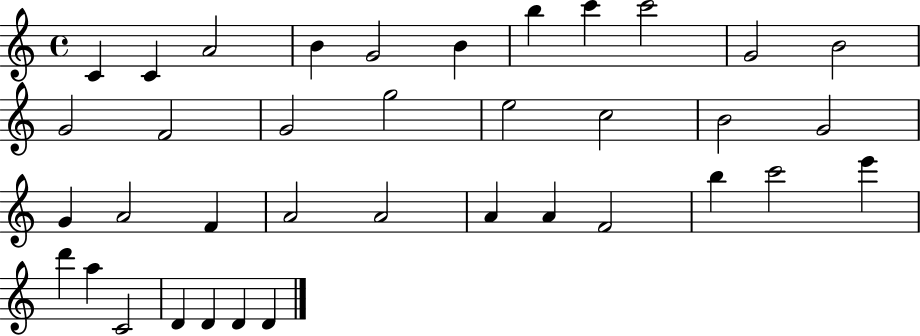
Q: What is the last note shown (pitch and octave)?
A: D4